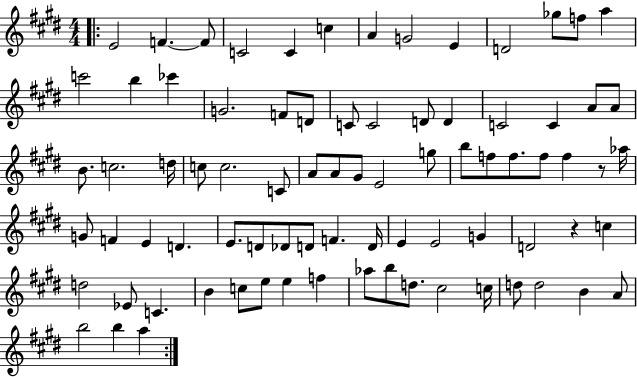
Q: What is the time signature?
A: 4/4